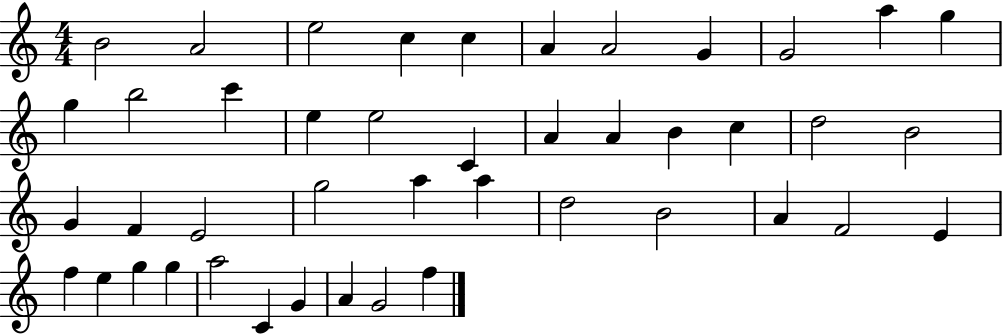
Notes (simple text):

B4/h A4/h E5/h C5/q C5/q A4/q A4/h G4/q G4/h A5/q G5/q G5/q B5/h C6/q E5/q E5/h C4/q A4/q A4/q B4/q C5/q D5/h B4/h G4/q F4/q E4/h G5/h A5/q A5/q D5/h B4/h A4/q F4/h E4/q F5/q E5/q G5/q G5/q A5/h C4/q G4/q A4/q G4/h F5/q